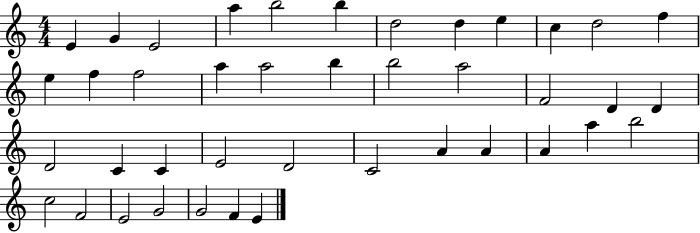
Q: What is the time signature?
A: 4/4